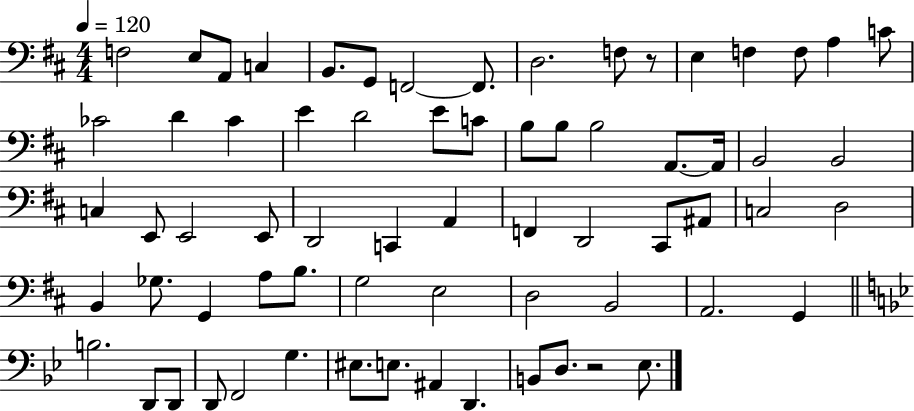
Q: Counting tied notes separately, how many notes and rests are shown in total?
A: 68